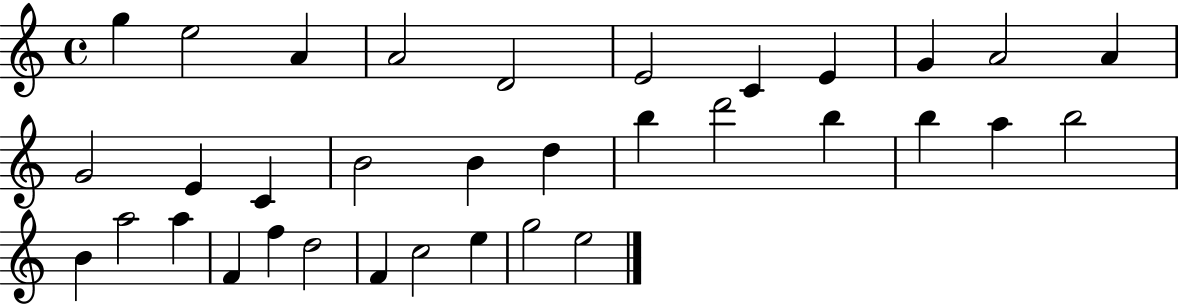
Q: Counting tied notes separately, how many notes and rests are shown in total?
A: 34